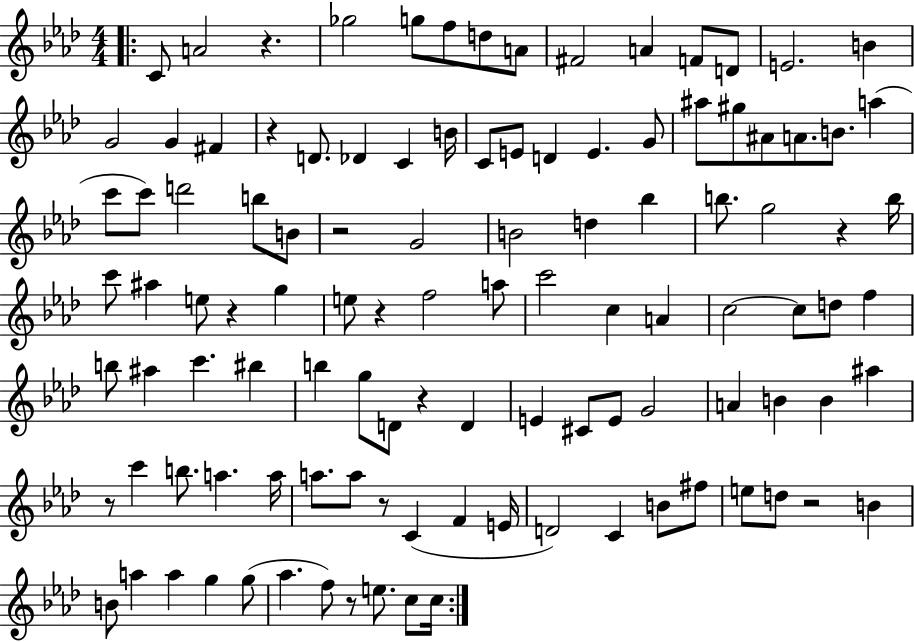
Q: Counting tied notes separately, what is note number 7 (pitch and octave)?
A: A4